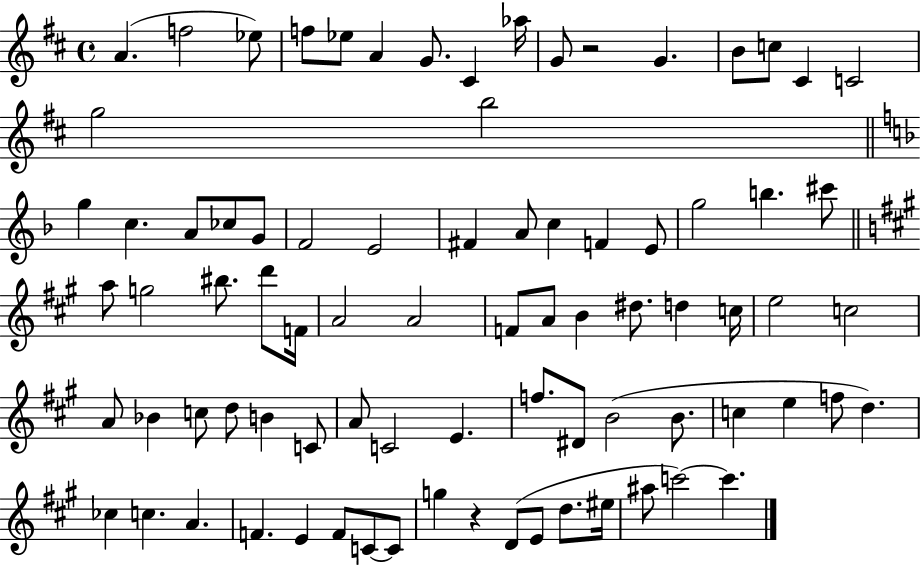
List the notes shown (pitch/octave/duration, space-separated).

A4/q. F5/h Eb5/e F5/e Eb5/e A4/q G4/e. C#4/q Ab5/s G4/e R/h G4/q. B4/e C5/e C#4/q C4/h G5/h B5/h G5/q C5/q. A4/e Cb5/e G4/e F4/h E4/h F#4/q A4/e C5/q F4/q E4/e G5/h B5/q. C#6/e A5/e G5/h B#5/e. D6/e F4/s A4/h A4/h F4/e A4/e B4/q D#5/e. D5/q C5/s E5/h C5/h A4/e Bb4/q C5/e D5/e B4/q C4/e A4/e C4/h E4/q. F5/e. D#4/e B4/h B4/e. C5/q E5/q F5/e D5/q. Cb5/q C5/q. A4/q. F4/q. E4/q F4/e C4/e C4/e G5/q R/q D4/e E4/e D5/e. E#5/s A#5/e C6/h C6/q.